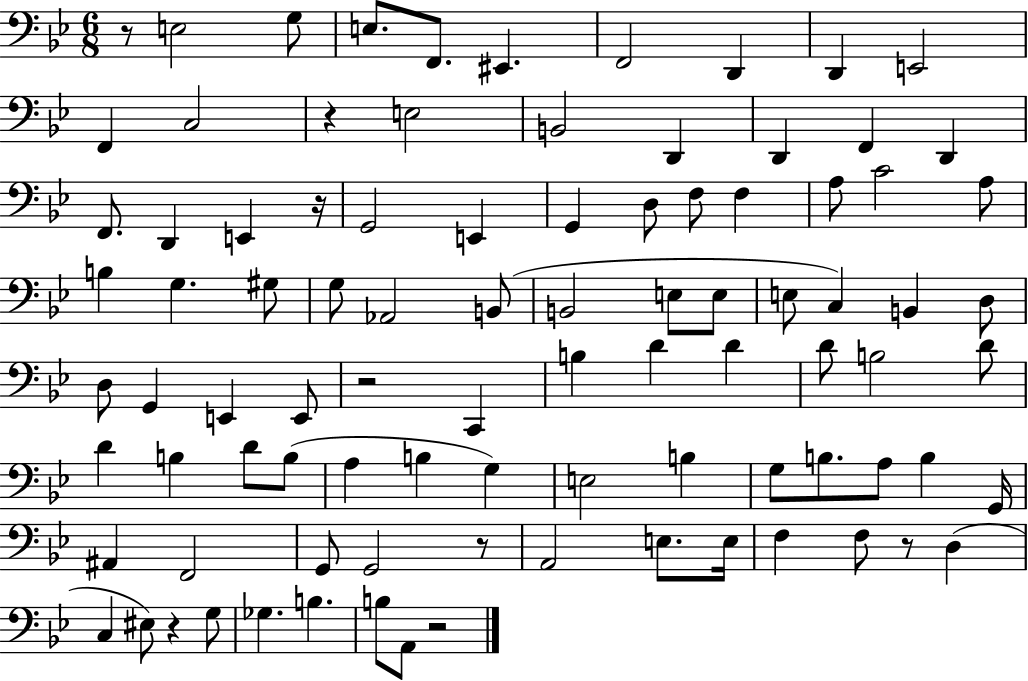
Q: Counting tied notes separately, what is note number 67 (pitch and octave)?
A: G2